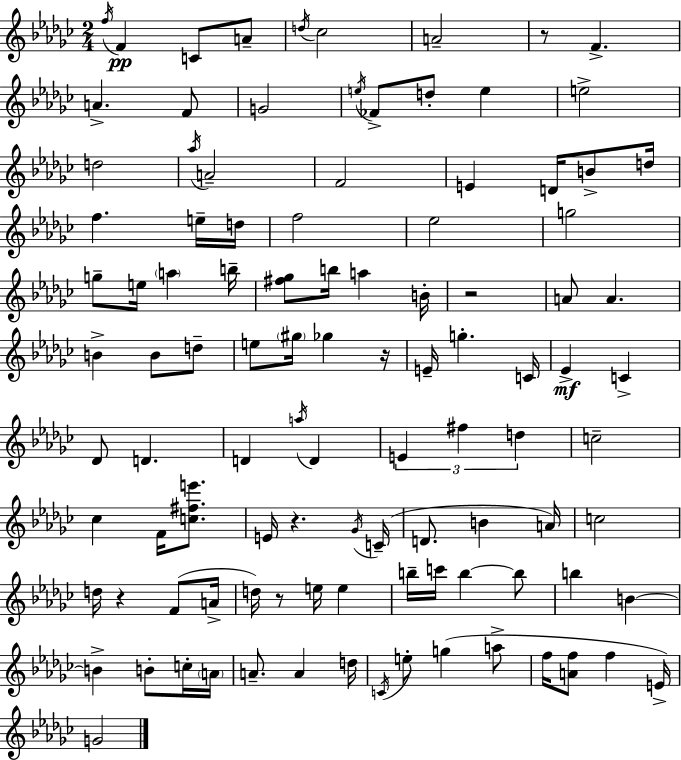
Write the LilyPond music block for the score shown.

{
  \clef treble
  \numericTimeSignature
  \time 2/4
  \key ees \minor
  \acciaccatura { f''16 }\pp f'4 c'8 a'8-- | \acciaccatura { d''16 } ces''2 | a'2-- | r8 f'4.-> | \break a'4.-> f'8 | g'2 | \acciaccatura { e''16 } fes'8-> d''8-. e''4 | e''2-> | \break d''2 | \acciaccatura { aes''16 } a'2-- | f'2 | e'4 d'16 b'8-> d''16 | \break f''4. e''16-- d''16 | f''2 | ees''2 | g''2 | \break g''8-- e''16 \parenthesize a''4 b''16-- | <fis'' ges''>8 b''16 a''4 b'16-. | r2 | a'8 a'4. | \break b'4-> b'8 d''8-- | e''8 \parenthesize gis''16 ges''4 r16 | e'16-- g''4.-. c'16 | ees'4->\mf c'4-> | \break des'8 d'4. | d'4 \acciaccatura { a''16 } d'4 | \tuplet 3/2 { e'4 fis''4 d''4 } | c''2-- | \break ces''4 f'16 <c'' fis'' e'''>8. | e'16 r4. \acciaccatura { ges'16 } c'16--( | d'8. b'4 a'16) | c''2 | \break d''16 r4 f'8( a'16-> | d''16) r8 e''16 e''4 | b''16-- c'''16 b''4~ b''8 | b''4 b'4~ | \break b'4-> b'8-. c''16-. \parenthesize a'16 | a'8.-- a'4 d''16 | \acciaccatura { c'16 } e''8-. g''4( a''8-> | f''16 <a' f''>8 f''4 e'16->) | \break g'2 | \bar "|."
}